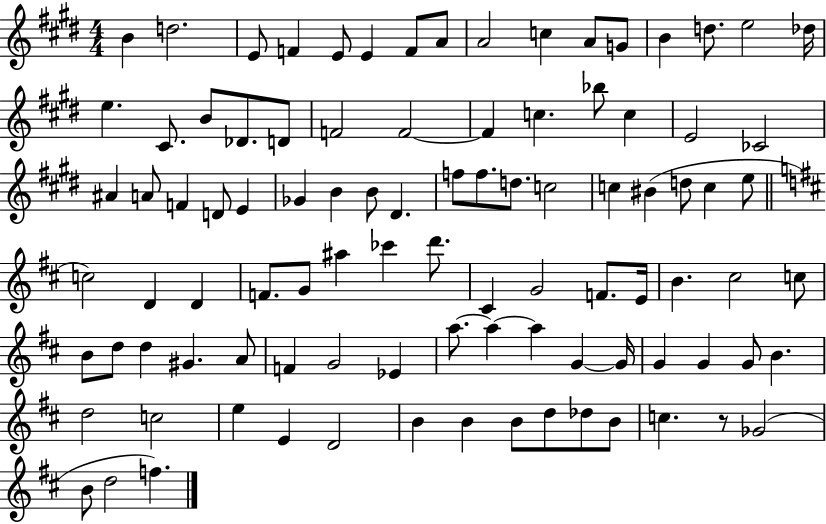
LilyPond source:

{
  \clef treble
  \numericTimeSignature
  \time 4/4
  \key e \major
  b'4 d''2. | e'8 f'4 e'8 e'4 f'8 a'8 | a'2 c''4 a'8 g'8 | b'4 d''8. e''2 des''16 | \break e''4. cis'8. b'8 des'8. d'8 | f'2 f'2~ | f'4 c''4. bes''8 c''4 | e'2 ces'2 | \break ais'4 a'8 f'4 d'8 e'4 | ges'4 b'4 b'8 dis'4. | f''8 f''8. d''8. c''2 | c''4 bis'4( d''8 c''4 e''8 | \break \bar "||" \break \key d \major c''2) d'4 d'4 | f'8. g'8 ais''4 ces'''4 d'''8. | cis'4 g'2 f'8. e'16 | b'4. cis''2 c''8 | \break b'8 d''8 d''4 gis'4. a'8 | f'4 g'2 ees'4 | a''8.~ a''4~ a''4 g'4~ g'16 | g'4 g'4 g'8 b'4. | \break d''2 c''2 | e''4 e'4 d'2 | b'4 b'4 b'8 d''8 des''8 b'8 | c''4. r8 ges'2( | \break b'8 d''2 f''4.) | \bar "|."
}